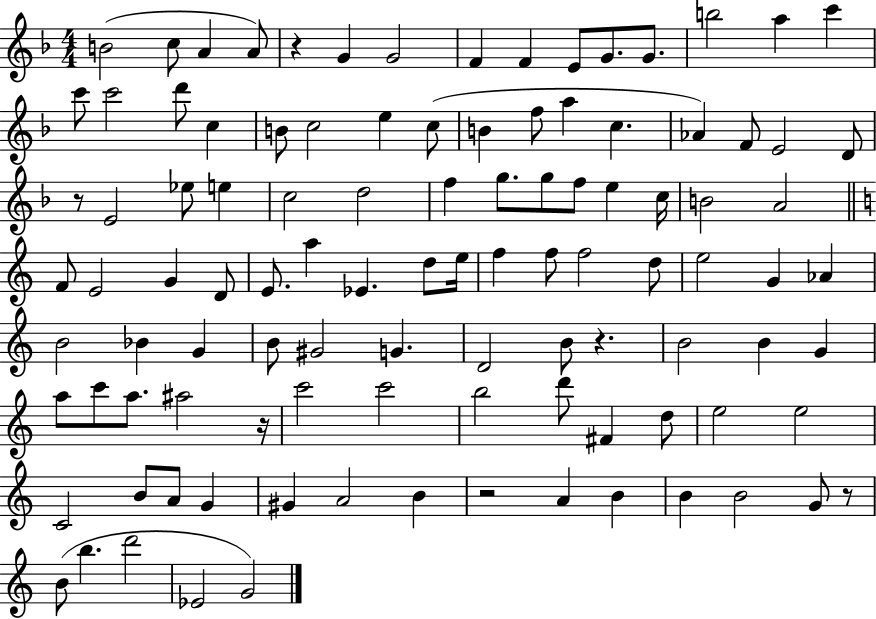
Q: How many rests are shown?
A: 6